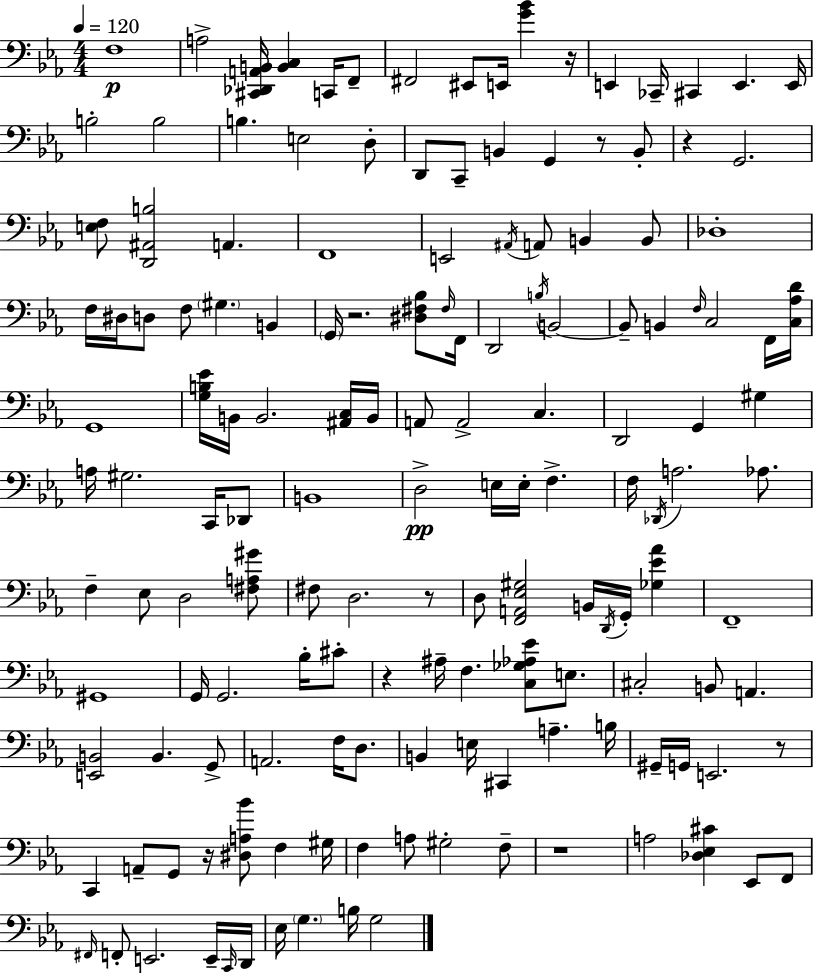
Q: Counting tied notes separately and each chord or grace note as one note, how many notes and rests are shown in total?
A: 152